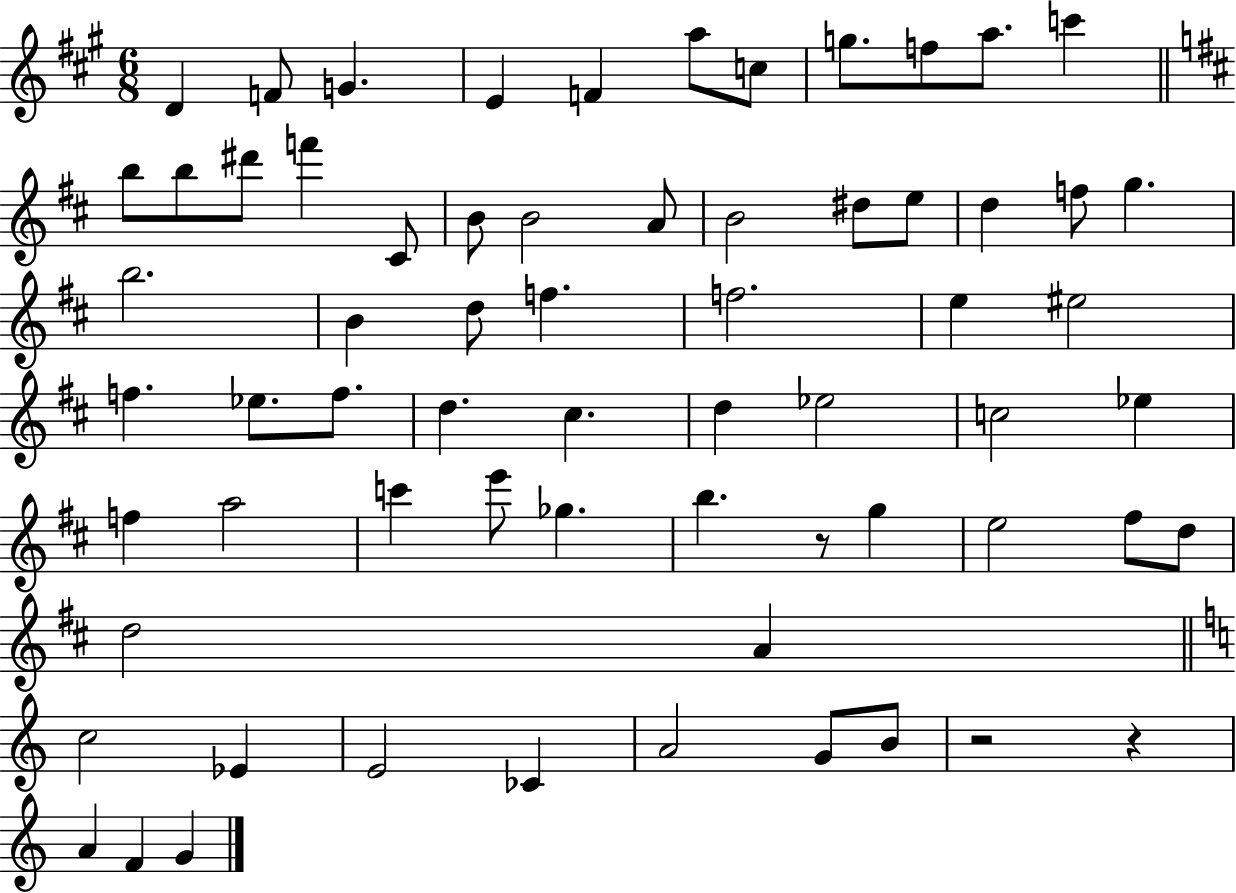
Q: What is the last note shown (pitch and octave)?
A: G4